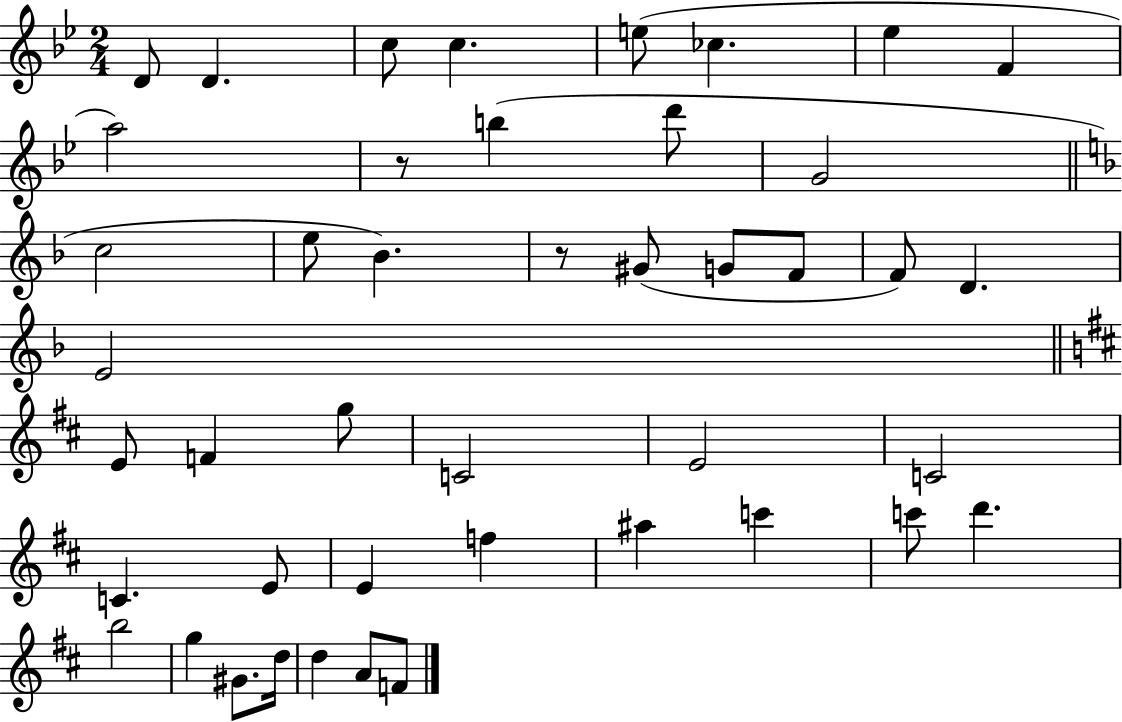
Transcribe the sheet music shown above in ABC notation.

X:1
T:
M:2/4
L:1/8
K:Bb
D D3 | c c3 | (=e _c3 | e2 F2 |
a4) | z (=b2 d' | G4 ||
K:F
c4 | e B3) | z (^G =G F | F) D3 |
E4 ||
K:D
E =F2 g | =C4 | E4 | =C4 |
=C3 E | E2 =f2 | ^a2 =c'2 | =c' d'3 |
b4 | g2 ^G3/2 d/2 | d2 A =F |]